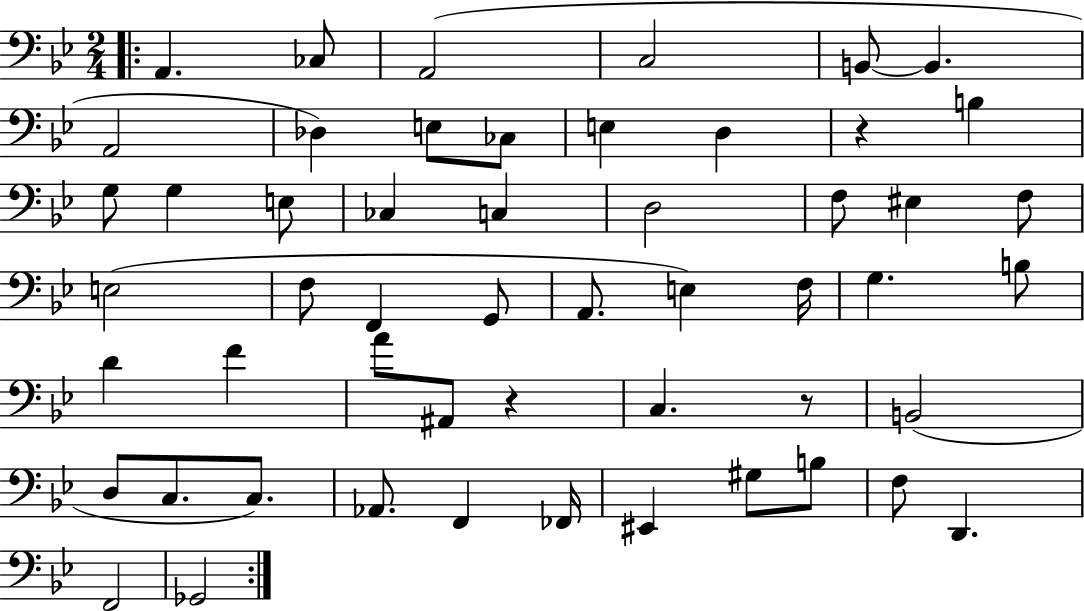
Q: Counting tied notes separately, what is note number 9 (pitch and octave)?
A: E3